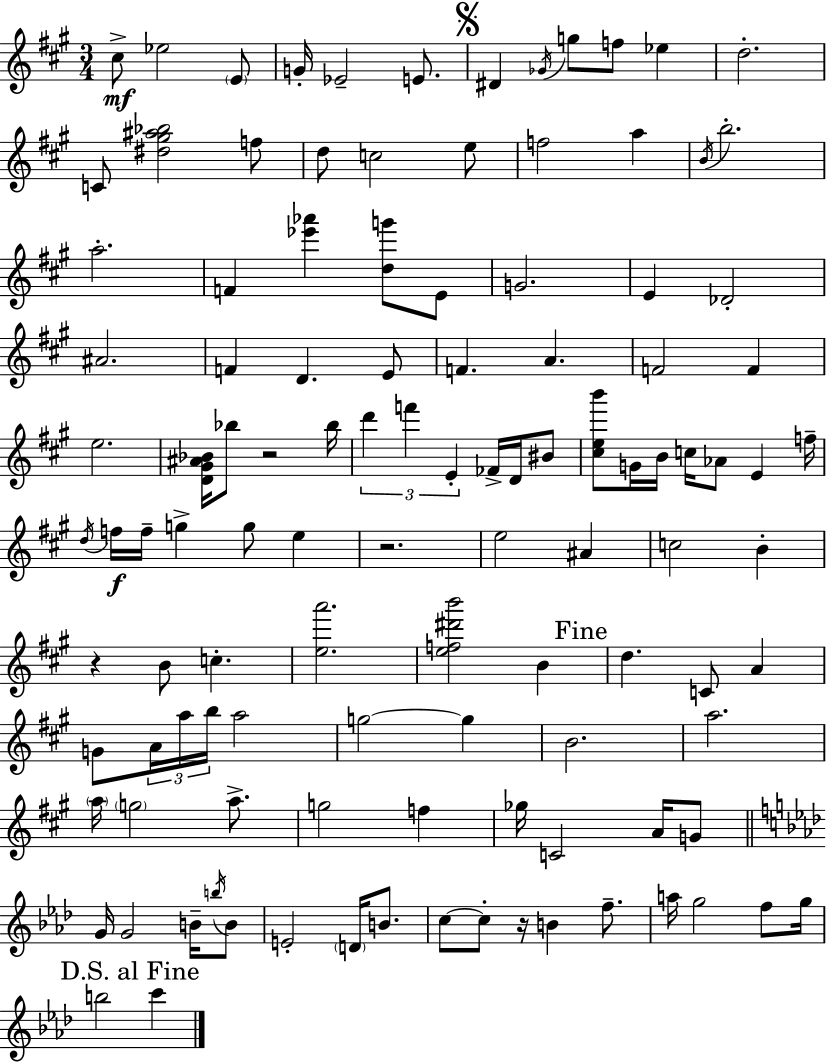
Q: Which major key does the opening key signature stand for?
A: A major